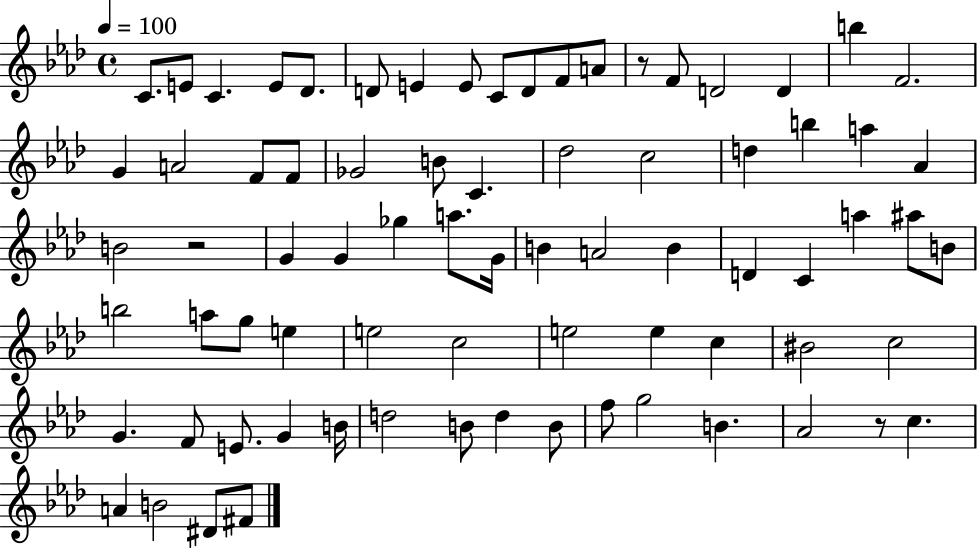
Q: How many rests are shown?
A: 3